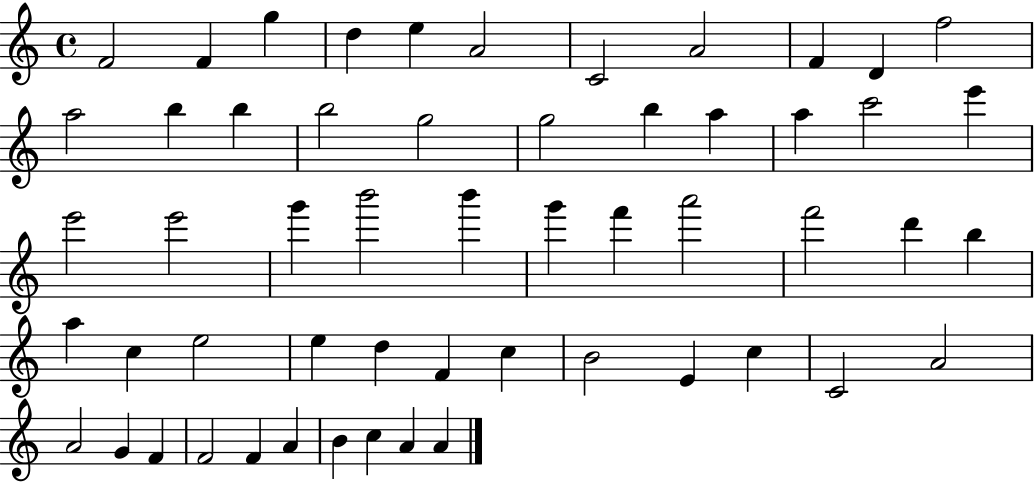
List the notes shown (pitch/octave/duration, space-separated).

F4/h F4/q G5/q D5/q E5/q A4/h C4/h A4/h F4/q D4/q F5/h A5/h B5/q B5/q B5/h G5/h G5/h B5/q A5/q A5/q C6/h E6/q E6/h E6/h G6/q B6/h B6/q G6/q F6/q A6/h F6/h D6/q B5/q A5/q C5/q E5/h E5/q D5/q F4/q C5/q B4/h E4/q C5/q C4/h A4/h A4/h G4/q F4/q F4/h F4/q A4/q B4/q C5/q A4/q A4/q